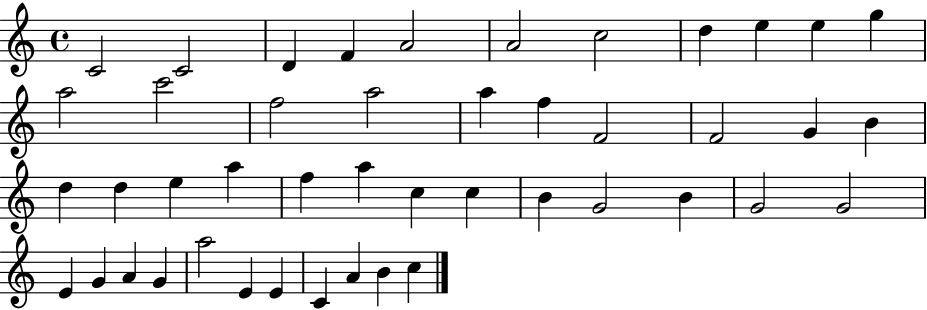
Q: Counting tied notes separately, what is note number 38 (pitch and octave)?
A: G4